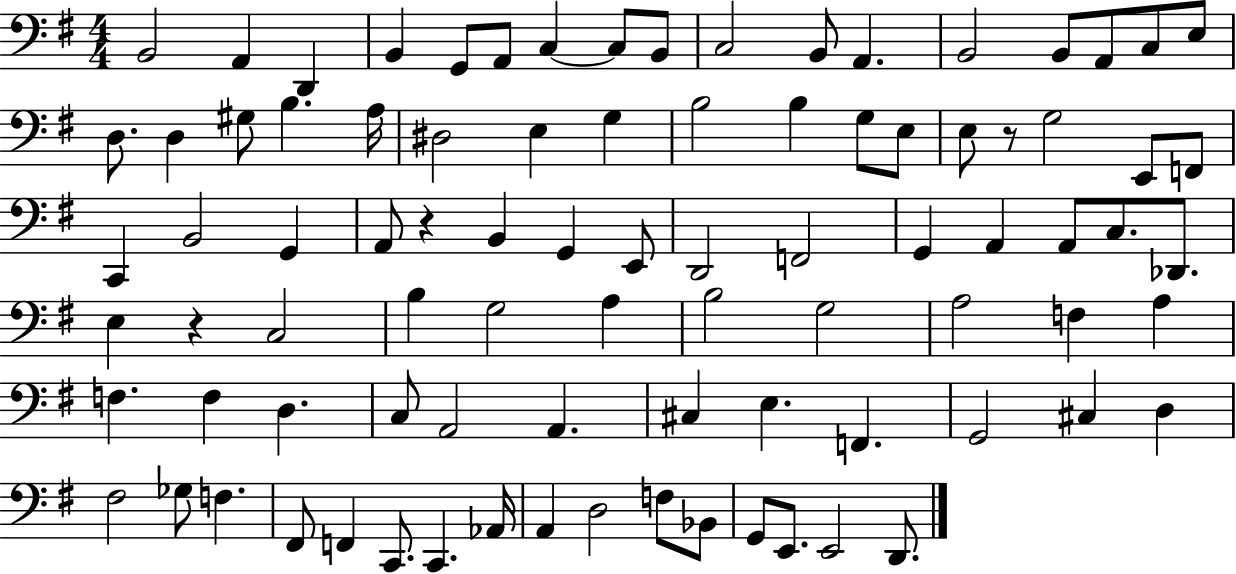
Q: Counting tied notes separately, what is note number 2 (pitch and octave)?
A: A2